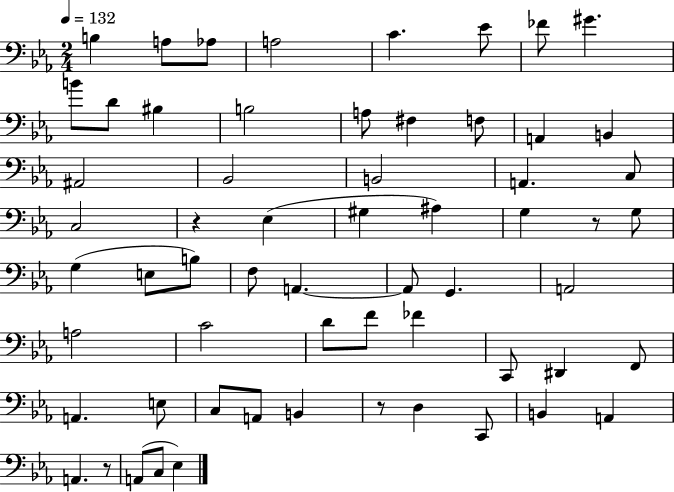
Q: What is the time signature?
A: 2/4